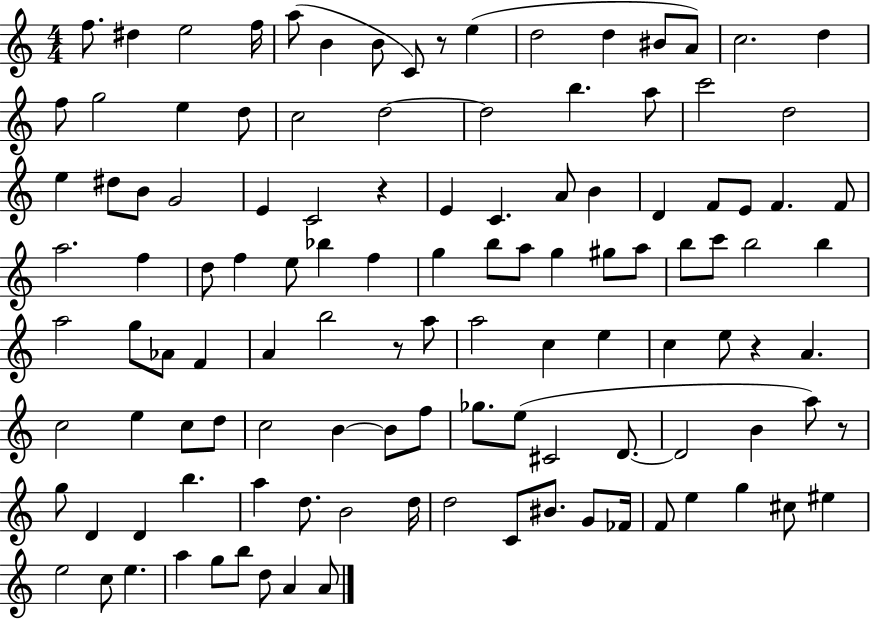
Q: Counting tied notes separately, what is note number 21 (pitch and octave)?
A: D5